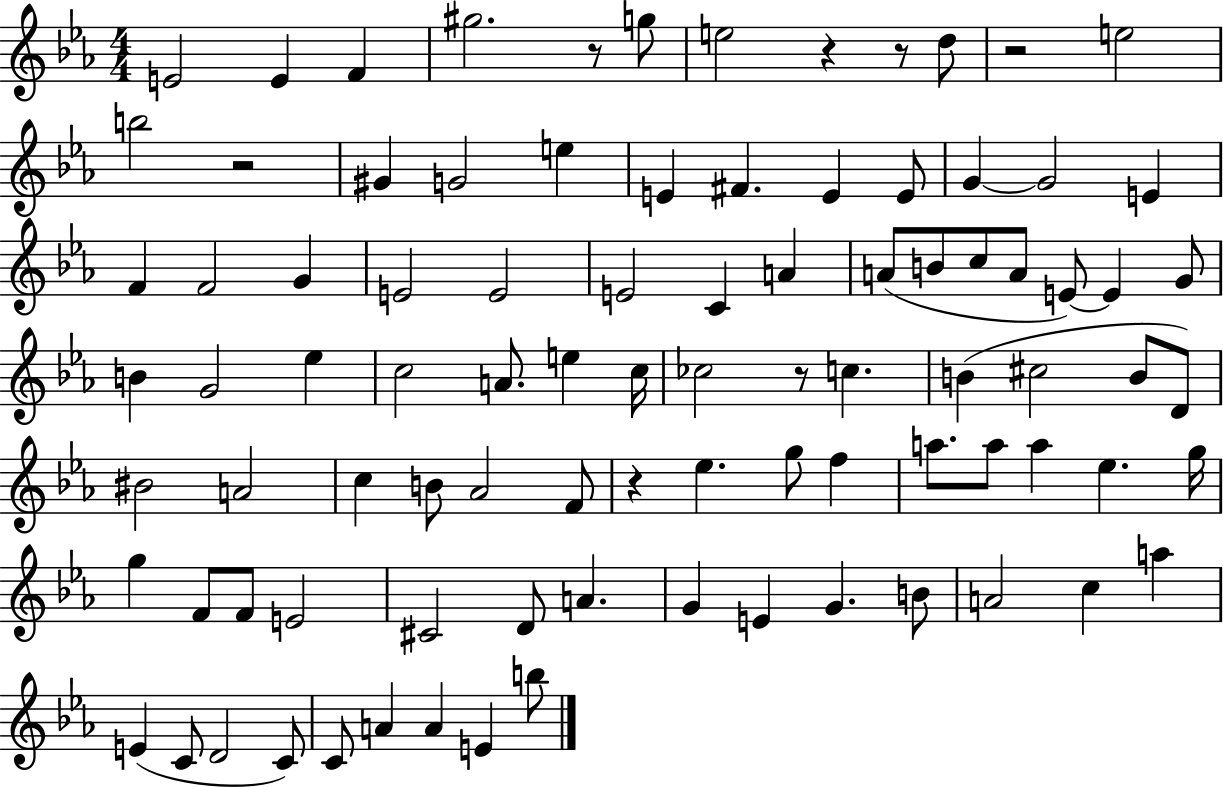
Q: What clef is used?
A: treble